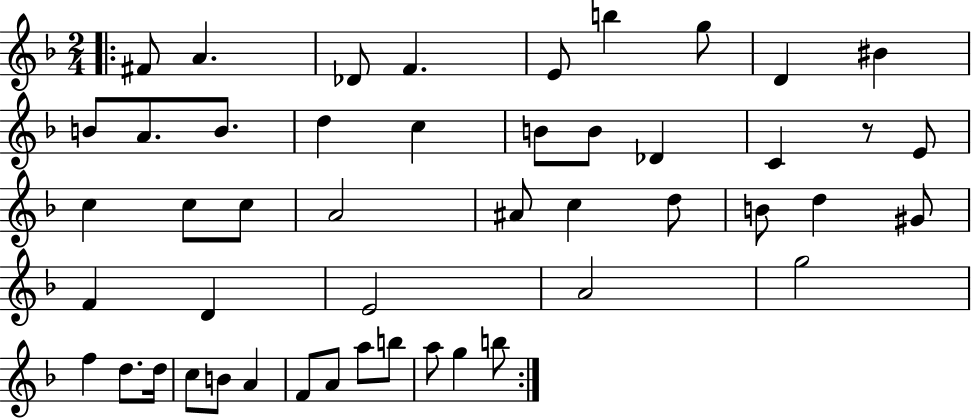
F#4/e A4/q. Db4/e F4/q. E4/e B5/q G5/e D4/q B#4/q B4/e A4/e. B4/e. D5/q C5/q B4/e B4/e Db4/q C4/q R/e E4/e C5/q C5/e C5/e A4/h A#4/e C5/q D5/e B4/e D5/q G#4/e F4/q D4/q E4/h A4/h G5/h F5/q D5/e. D5/s C5/e B4/e A4/q F4/e A4/e A5/e B5/e A5/e G5/q B5/e